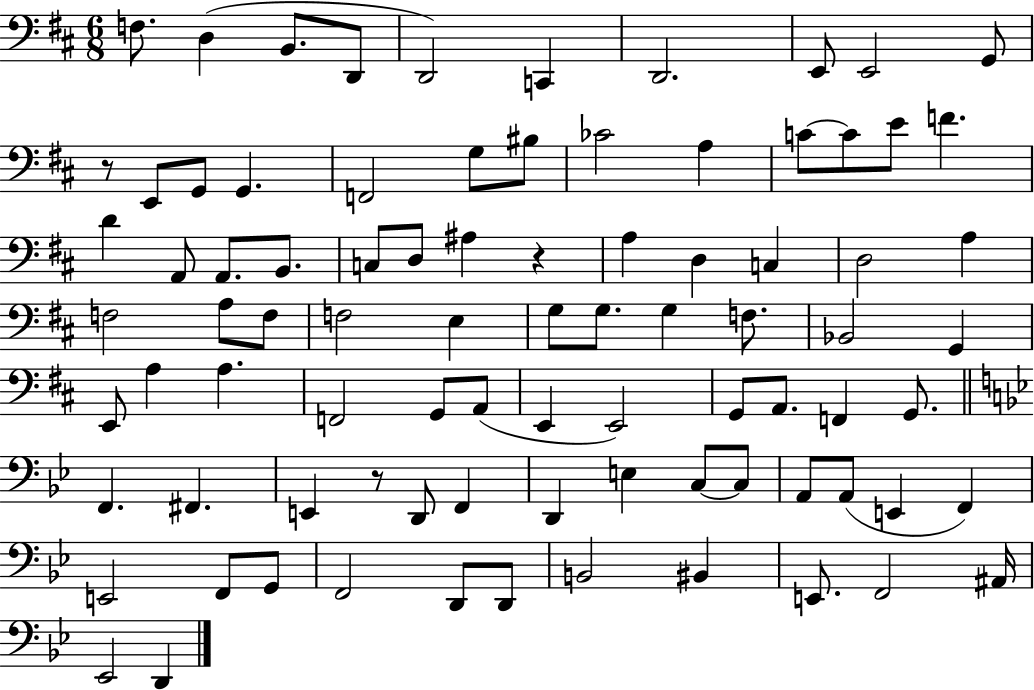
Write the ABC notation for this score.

X:1
T:
M:6/8
L:1/8
K:D clef=bass
=F,3/2 (D,2 B,,3/2 D,, | D,,4) =C,,2 | D,,6 | E,, E,,4 G,, |
z E,, G,, G,,3 | =F,,4 G, ^B, | _C4 A,2 | =C- =C E =F3 |
D2 A,, A,,3/2 B,,3/2 | =C, D, ^A,2 z2 | A,2 D,2 =C,2 | D,4 A,2 |
=F,4 A, =F, | =F,4 E,2 | G, G,3/2 G,2 =F,3/2 | _B,,4 G,,2 |
E,, A,2 A,3 | =F,,4 G,, (A,, | E,,2 E,,4) | G,, A,,3/2 =F,,2 G,,3/2 ||
K:Bb clef=bass
F,,3 ^F,,3 | =E,,2 z D,, F,,2 | D,,2 =E,2 C,- C, | A,, (A,, =E,,2 F,,2) |
=E,,4 F,, G,, | F,,4 D,, D,, | =B,,4 ^B,,2 | =E,,3/2 F,,4 ^A,,/2 |
E,,4 D,,2 |]